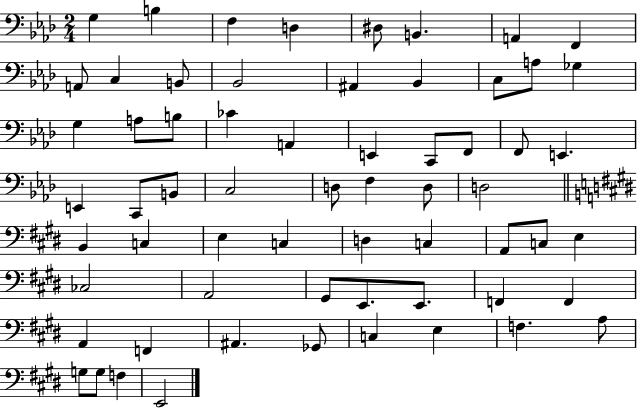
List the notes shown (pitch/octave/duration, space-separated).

G3/q B3/q F3/q D3/q D#3/e B2/q. A2/q F2/q A2/e C3/q B2/e Bb2/h A#2/q Bb2/q C3/e A3/e Gb3/q G3/q A3/e B3/e Cb4/q A2/q E2/q C2/e F2/e F2/e E2/q. E2/q C2/e B2/e C3/h D3/e F3/q D3/e D3/h B2/q C3/q E3/q C3/q D3/q C3/q A2/e C3/e E3/q Cb3/h A2/h G#2/e E2/e. E2/e. F2/q F2/q A2/q F2/q A#2/q. Gb2/e C3/q E3/q F3/q. A3/e G3/e G3/e F3/q E2/h